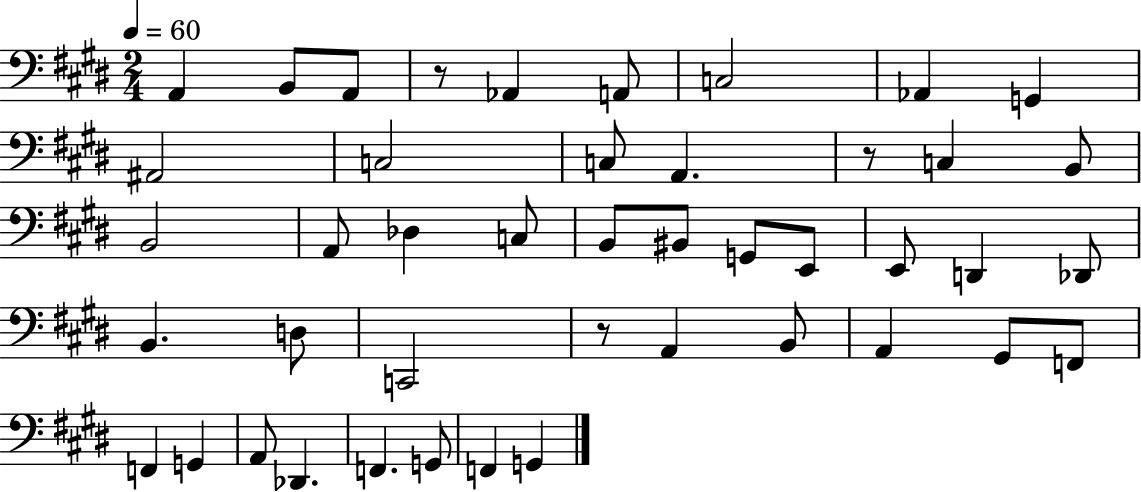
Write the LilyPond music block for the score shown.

{
  \clef bass
  \numericTimeSignature
  \time 2/4
  \key e \major
  \tempo 4 = 60
  a,4 b,8 a,8 | r8 aes,4 a,8 | c2 | aes,4 g,4 | \break ais,2 | c2 | c8 a,4. | r8 c4 b,8 | \break b,2 | a,8 des4 c8 | b,8 bis,8 g,8 e,8 | e,8 d,4 des,8 | \break b,4. d8 | c,2 | r8 a,4 b,8 | a,4 gis,8 f,8 | \break f,4 g,4 | a,8 des,4. | f,4. g,8 | f,4 g,4 | \break \bar "|."
}